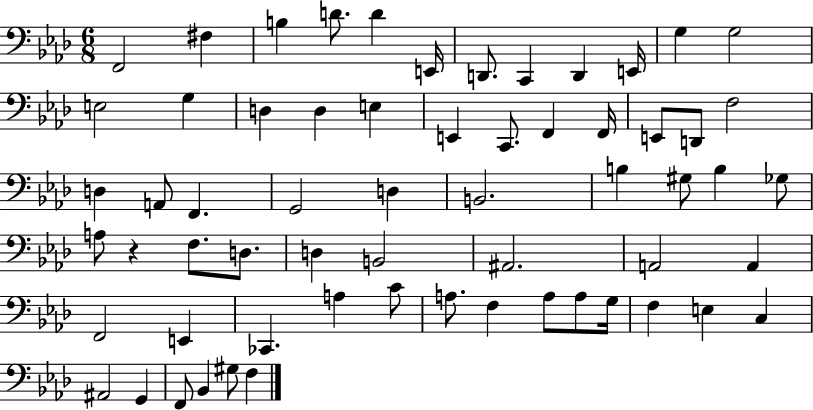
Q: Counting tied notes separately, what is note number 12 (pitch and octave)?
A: G3